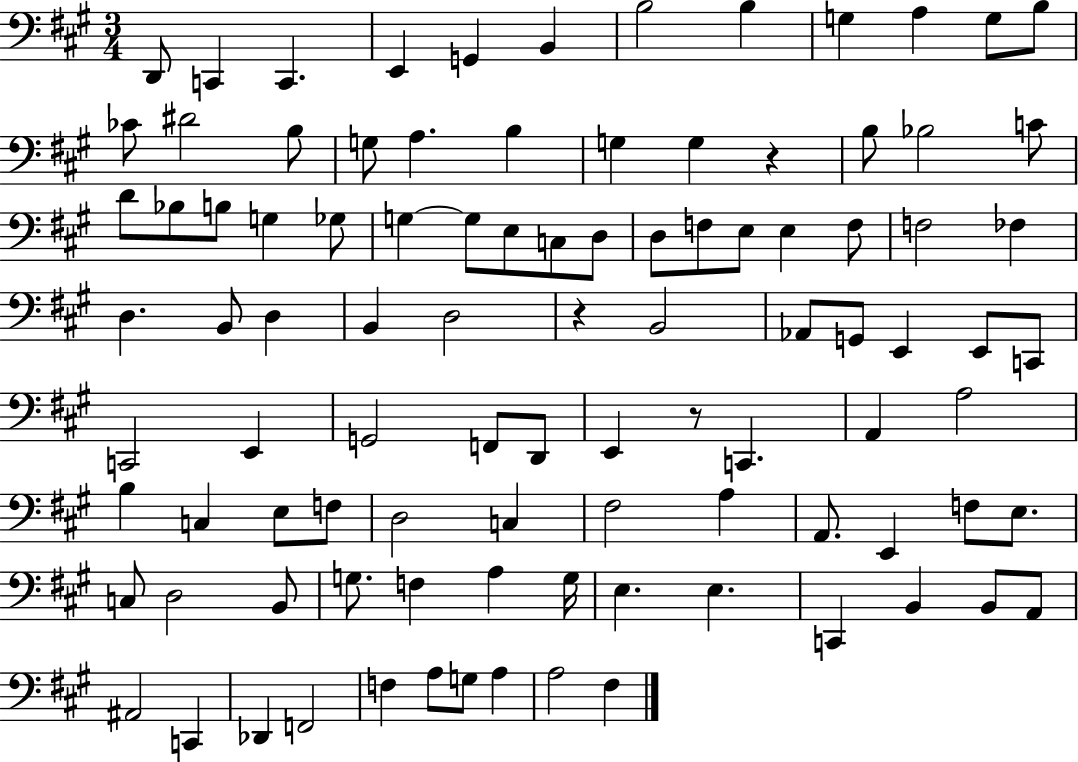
X:1
T:
M:3/4
L:1/8
K:A clef=bass
D,, =C,,2 =C,,3 | E,,2 =G,,2 B,,2 | B,4 B,2 | =G,2 A,2 =G, B, |
_C ^D4 B, | =G, A,3 B,2 | =G,2 =G,2 z2 | B, _B,4 =C |
D _B, =B, =G,2 _G, | =G,2- =G, E, =C, D, | D, =F, E, E,2 =F, | =F,4 _F,2 |
D,3 B,, D,2 | B,,2 D,4 | z2 B,,4 | _A,, =G,, E,,2 E,, =C,, |
=C,,4 E,,2 | =G,,4 =F,, D,, | E,,2 z =C,,3 | A,,2 A,4 |
B,2 =C,2 E, =F, | D,4 =C,2 | F,4 A,2 | A,,3/2 E,,2 =F, E,3/2 |
=C, D,4 B,, | =G,3/2 =F,2 A,2 =G,/2 | E,3 E,3 | =C,,2 B,,2 B,, A,, |
^A,,4 =C,,2 | _D,,2 =F,,4 | =F,2 A, =G, A,2 | A,4 F,2 |]